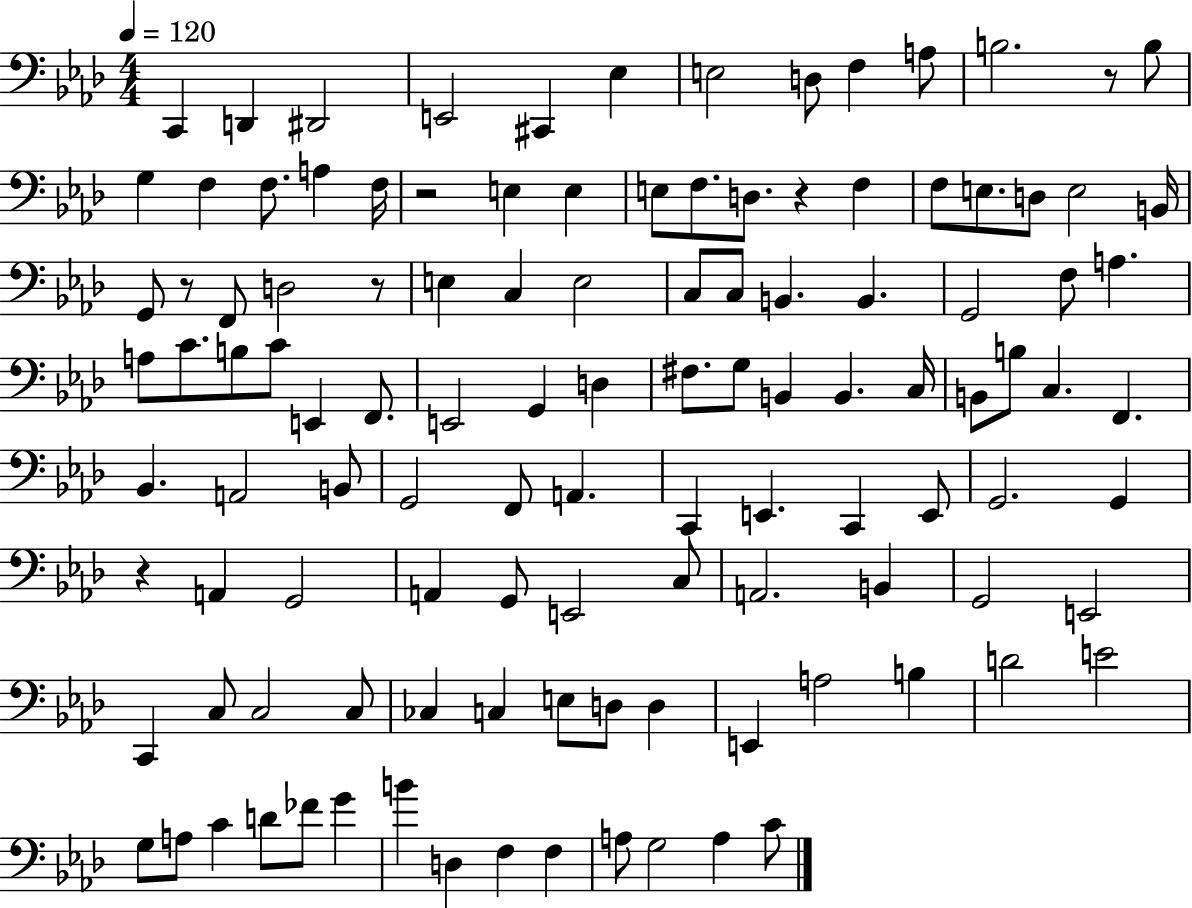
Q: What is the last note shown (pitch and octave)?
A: C4